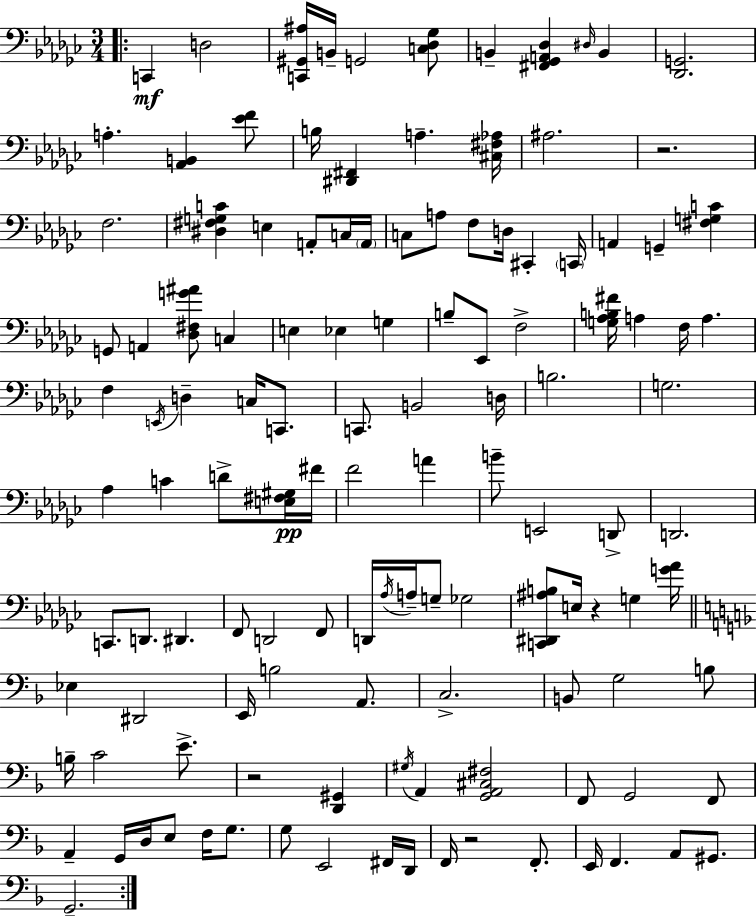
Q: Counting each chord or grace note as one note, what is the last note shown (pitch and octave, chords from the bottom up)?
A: G2